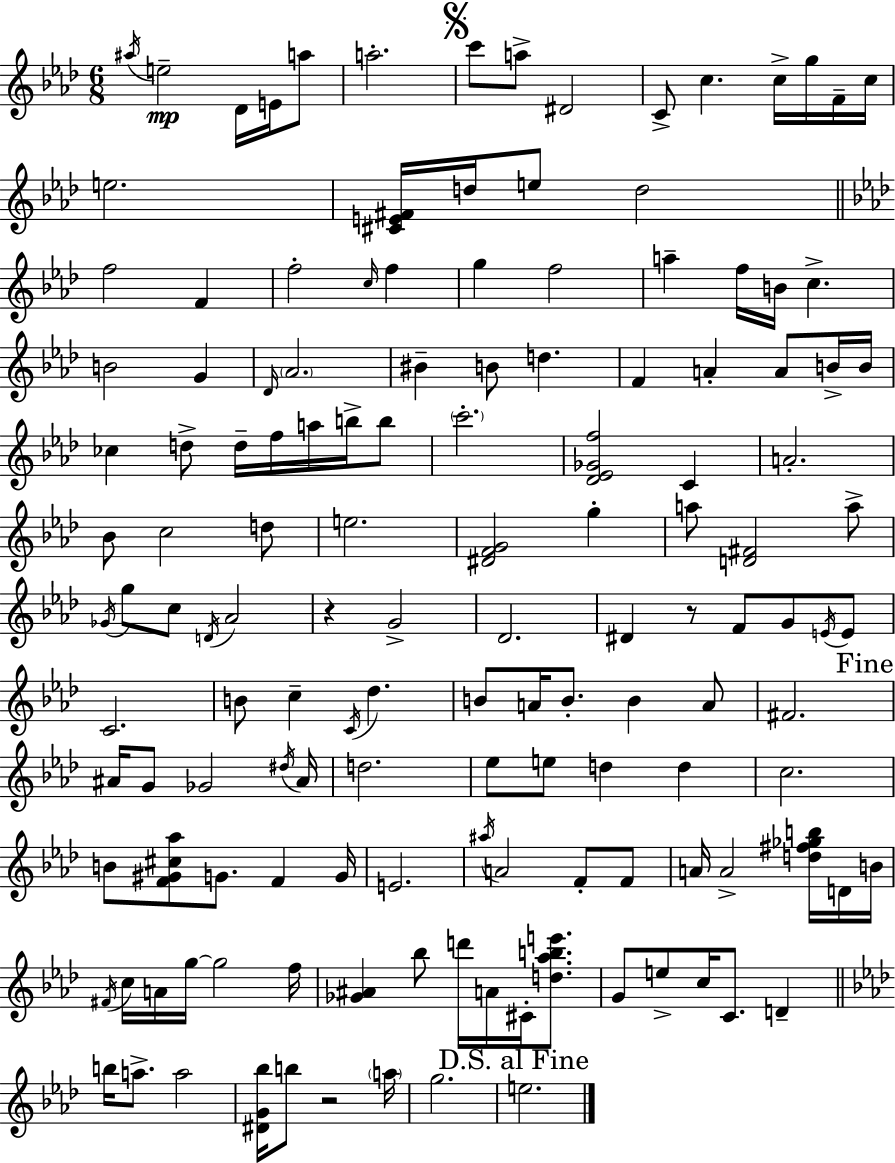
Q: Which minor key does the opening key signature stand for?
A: F minor